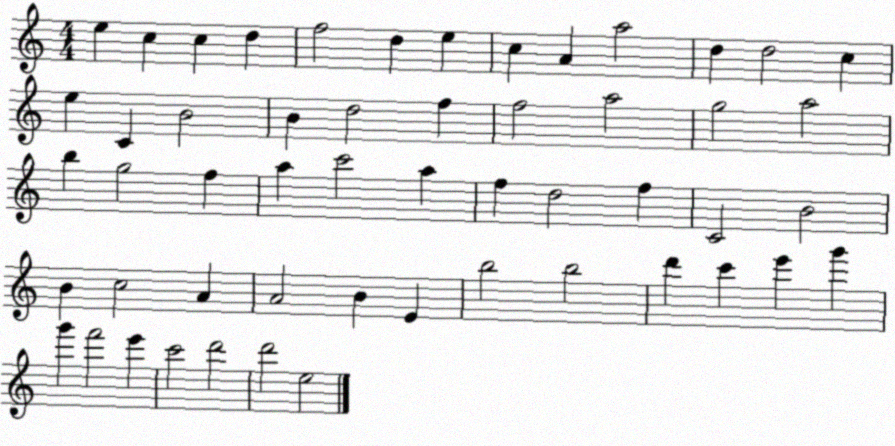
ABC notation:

X:1
T:
M:4/4
L:1/8
K:C
e2 c2 c2 d2 | f4 d2 e2 | c2 A2 a4 | d2 d4 c2 |
e2 C2 B4 | B2 d4 f2 | f4 a4 | g4 a4 |
b2 g4 f2 | a2 c'4 a2 | f2 d4 f2 | C4 B4 |
B2 c4 A2 | A4 B2 E2 | b4 b4 | d'2 c'2 e'2 g'2 |
g'2 f'4 e'2 | c'4 d'4 | d'4 e4 |]